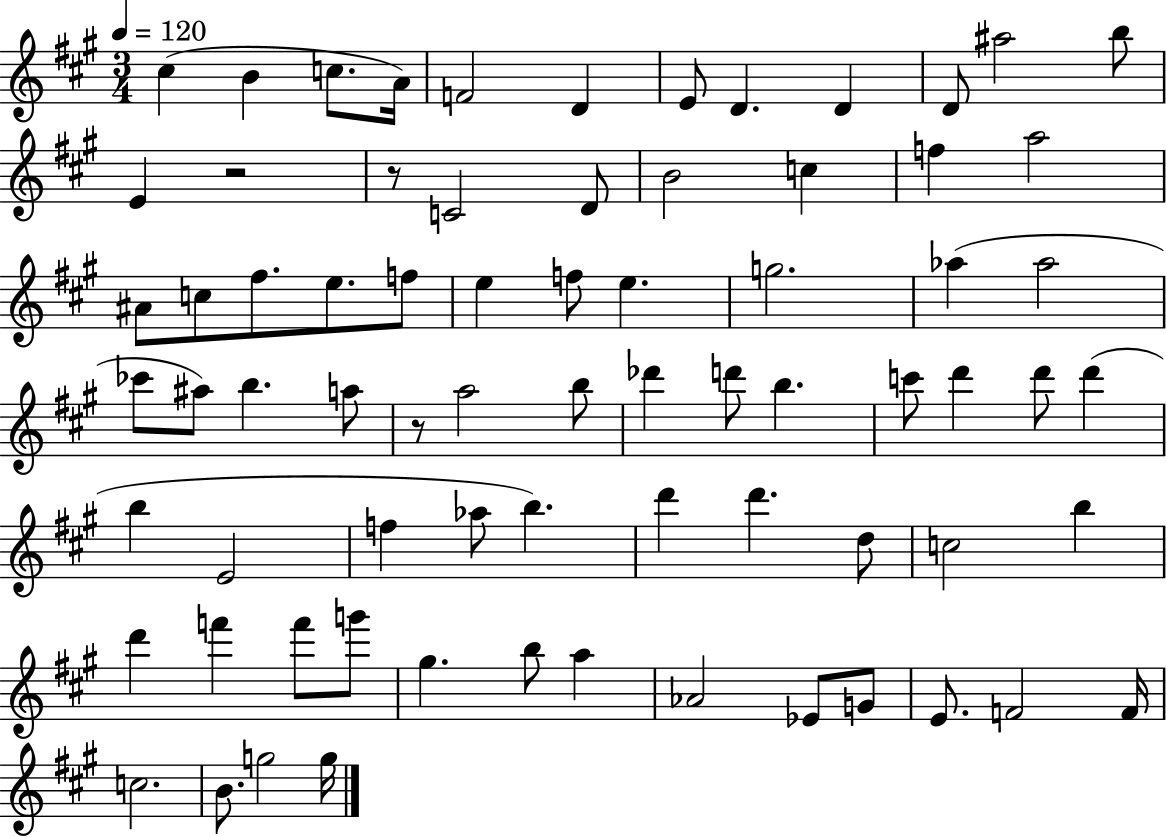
{
  \clef treble
  \numericTimeSignature
  \time 3/4
  \key a \major
  \tempo 4 = 120
  cis''4( b'4 c''8. a'16) | f'2 d'4 | e'8 d'4. d'4 | d'8 ais''2 b''8 | \break e'4 r2 | r8 c'2 d'8 | b'2 c''4 | f''4 a''2 | \break ais'8 c''8 fis''8. e''8. f''8 | e''4 f''8 e''4. | g''2. | aes''4( aes''2 | \break ces'''8 ais''8) b''4. a''8 | r8 a''2 b''8 | des'''4 d'''8 b''4. | c'''8 d'''4 d'''8 d'''4( | \break b''4 e'2 | f''4 aes''8 b''4.) | d'''4 d'''4. d''8 | c''2 b''4 | \break d'''4 f'''4 f'''8 g'''8 | gis''4. b''8 a''4 | aes'2 ees'8 g'8 | e'8. f'2 f'16 | \break c''2. | b'8. g''2 g''16 | \bar "|."
}